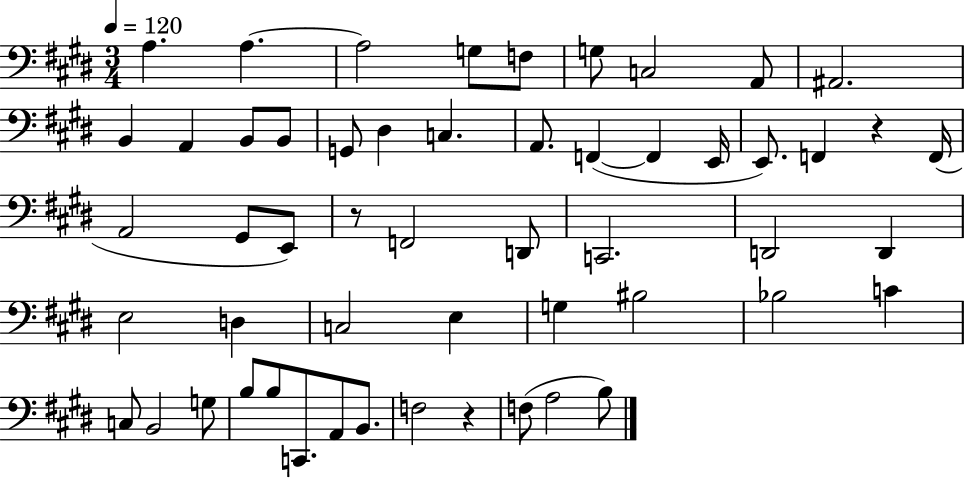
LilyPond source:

{
  \clef bass
  \numericTimeSignature
  \time 3/4
  \key e \major
  \tempo 4 = 120
  a4. a4.~ | a2 g8 f8 | g8 c2 a,8 | ais,2. | \break b,4 a,4 b,8 b,8 | g,8 dis4 c4. | a,8. f,4~( f,4 e,16 | e,8.) f,4 r4 f,16( | \break a,2 gis,8 e,8) | r8 f,2 d,8 | c,2. | d,2 d,4 | \break e2 d4 | c2 e4 | g4 bis2 | bes2 c'4 | \break c8 b,2 g8 | b8 b8 c,8. a,8 b,8. | f2 r4 | f8( a2 b8) | \break \bar "|."
}